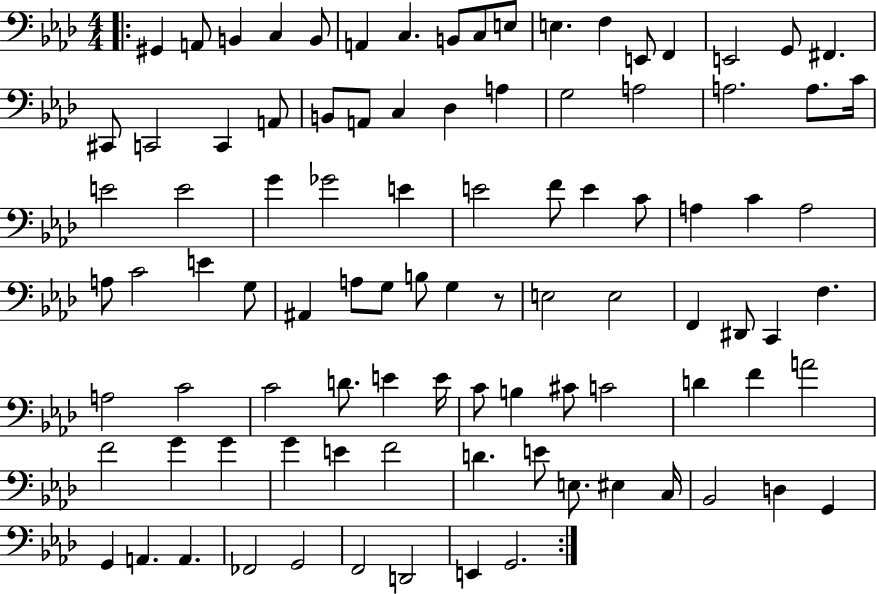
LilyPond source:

{
  \clef bass
  \numericTimeSignature
  \time 4/4
  \key aes \major
  \repeat volta 2 { \bar ".|:" gis,4 a,8 b,4 c4 b,8 | a,4 c4. b,8 c8 e8 | e4. f4 e,8 f,4 | e,2 g,8 fis,4. | \break cis,8 c,2 c,4 a,8 | b,8 a,8 c4 des4 a4 | g2 a2 | a2. a8. c'16 | \break e'2 e'2 | g'4 ges'2 e'4 | e'2 f'8 e'4 c'8 | a4 c'4 a2 | \break a8 c'2 e'4 g8 | ais,4 a8 g8 b8 g4 r8 | e2 e2 | f,4 dis,8 c,4 f4. | \break a2 c'2 | c'2 d'8. e'4 e'16 | c'8 b4 cis'8 c'2 | d'4 f'4 a'2 | \break f'2 g'4 g'4 | g'4 e'4 f'2 | d'4. e'8 e8. eis4 c16 | bes,2 d4 g,4 | \break g,4 a,4. a,4. | fes,2 g,2 | f,2 d,2 | e,4 g,2. | \break }
}